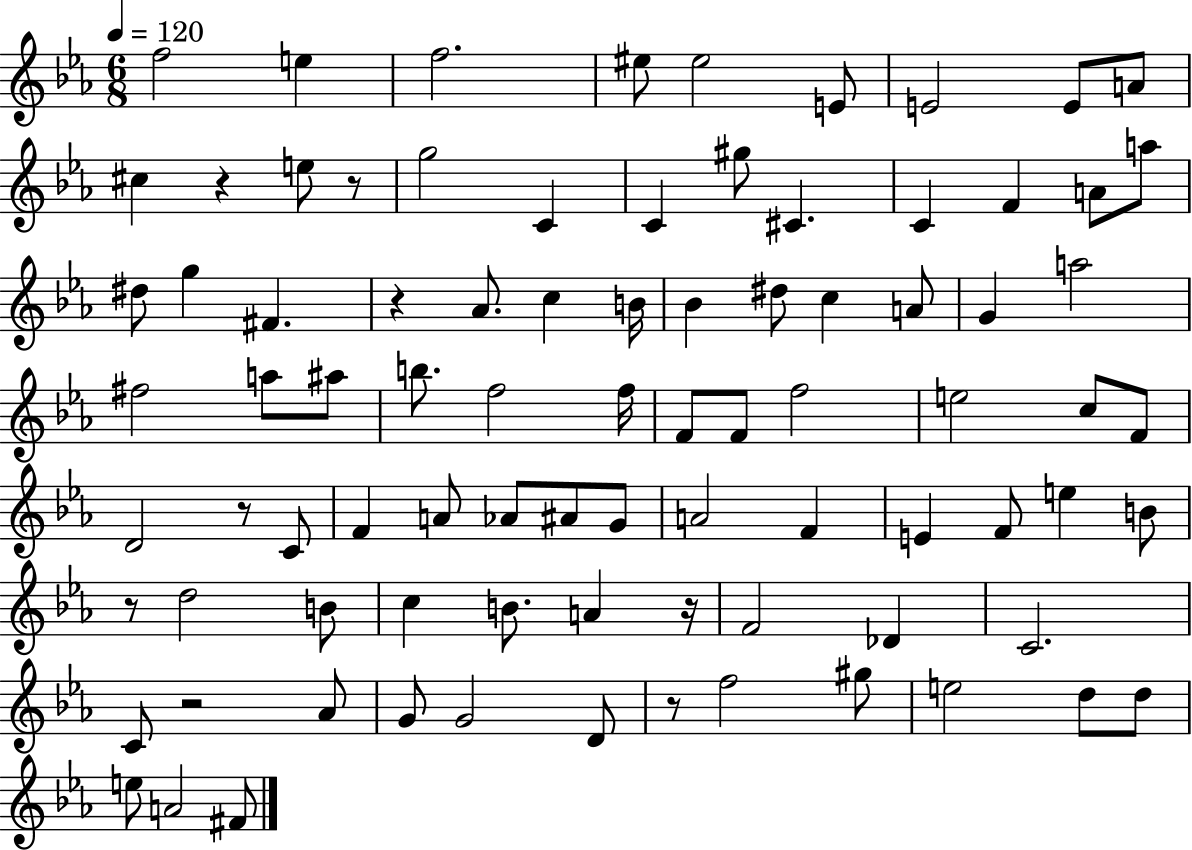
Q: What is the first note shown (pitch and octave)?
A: F5